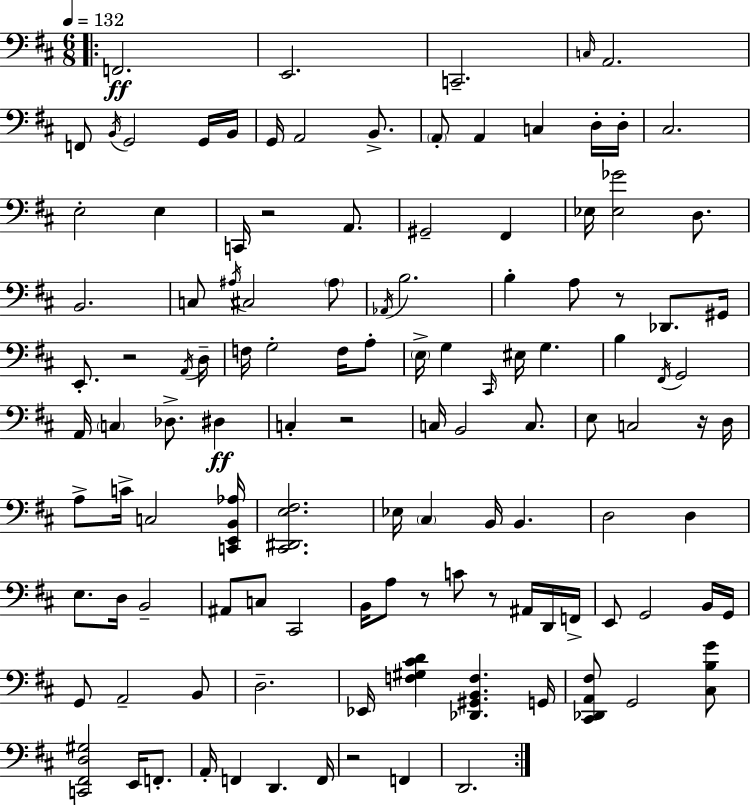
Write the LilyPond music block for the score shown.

{
  \clef bass
  \numericTimeSignature
  \time 6/8
  \key d \major
  \tempo 4 = 132
  \repeat volta 2 { \bar ".|:" f,2.\ff | e,2. | c,2.-- | \grace { c16 } a,2. | \break f,8 \acciaccatura { b,16 } g,2 g,16 b,16 | g,16 a,2 b,8.-> | \parenthesize a,8-. a,4 c4 d16-. d16-. | cis2. | \break e2-. e4 | c,16 r2 a,8. | gis,2-- fis,4 | ees16 <ees ges'>2 d8. | \break b,2. | c8 \acciaccatura { ais16 } cis2 \parenthesize ais8 | \acciaccatura { aes,16 } b2. | b4-. a8 r8 des,8. gis,16 | \break e,8.-. r2 \acciaccatura { a,16 } d16-- | f16 g2-. f16 a8-. | \parenthesize e16-> g4 \grace { cis,16 } eis16 g4. | b4 \acciaccatura { fis,16 } g,2 | \break a,16 \parenthesize c4 des8.-> dis4\ff | c4-. r2 | c16 b,2 c8. | e8 c2 r16 d16 | \break a8-> c'16-> c2 <c, e, b, aes>16 | <cis, dis, e fis>2. | ees16 \parenthesize cis4 b,16 b,4. | d2 d4 | \break e8. d16 b,2-- | ais,8 c8 cis,2 | b,16 a8 r8 c'8 r8 ais,16 d,16 f,16-> | e,8 g,2 b,16 g,16 | \break g,8 a,2-- b,8 | d2.-- | ees,16 <f gis cis' d'>4 <des, gis, b, f>4. g,16 | <cis, des, a, fis>8 g,2 <cis b g'>8 | \break <c, fis, d gis>2 e,16 f,8.-. | a,16-. f,4 d,4. f,16 | r2 f,4 | d,2. | \break }
}